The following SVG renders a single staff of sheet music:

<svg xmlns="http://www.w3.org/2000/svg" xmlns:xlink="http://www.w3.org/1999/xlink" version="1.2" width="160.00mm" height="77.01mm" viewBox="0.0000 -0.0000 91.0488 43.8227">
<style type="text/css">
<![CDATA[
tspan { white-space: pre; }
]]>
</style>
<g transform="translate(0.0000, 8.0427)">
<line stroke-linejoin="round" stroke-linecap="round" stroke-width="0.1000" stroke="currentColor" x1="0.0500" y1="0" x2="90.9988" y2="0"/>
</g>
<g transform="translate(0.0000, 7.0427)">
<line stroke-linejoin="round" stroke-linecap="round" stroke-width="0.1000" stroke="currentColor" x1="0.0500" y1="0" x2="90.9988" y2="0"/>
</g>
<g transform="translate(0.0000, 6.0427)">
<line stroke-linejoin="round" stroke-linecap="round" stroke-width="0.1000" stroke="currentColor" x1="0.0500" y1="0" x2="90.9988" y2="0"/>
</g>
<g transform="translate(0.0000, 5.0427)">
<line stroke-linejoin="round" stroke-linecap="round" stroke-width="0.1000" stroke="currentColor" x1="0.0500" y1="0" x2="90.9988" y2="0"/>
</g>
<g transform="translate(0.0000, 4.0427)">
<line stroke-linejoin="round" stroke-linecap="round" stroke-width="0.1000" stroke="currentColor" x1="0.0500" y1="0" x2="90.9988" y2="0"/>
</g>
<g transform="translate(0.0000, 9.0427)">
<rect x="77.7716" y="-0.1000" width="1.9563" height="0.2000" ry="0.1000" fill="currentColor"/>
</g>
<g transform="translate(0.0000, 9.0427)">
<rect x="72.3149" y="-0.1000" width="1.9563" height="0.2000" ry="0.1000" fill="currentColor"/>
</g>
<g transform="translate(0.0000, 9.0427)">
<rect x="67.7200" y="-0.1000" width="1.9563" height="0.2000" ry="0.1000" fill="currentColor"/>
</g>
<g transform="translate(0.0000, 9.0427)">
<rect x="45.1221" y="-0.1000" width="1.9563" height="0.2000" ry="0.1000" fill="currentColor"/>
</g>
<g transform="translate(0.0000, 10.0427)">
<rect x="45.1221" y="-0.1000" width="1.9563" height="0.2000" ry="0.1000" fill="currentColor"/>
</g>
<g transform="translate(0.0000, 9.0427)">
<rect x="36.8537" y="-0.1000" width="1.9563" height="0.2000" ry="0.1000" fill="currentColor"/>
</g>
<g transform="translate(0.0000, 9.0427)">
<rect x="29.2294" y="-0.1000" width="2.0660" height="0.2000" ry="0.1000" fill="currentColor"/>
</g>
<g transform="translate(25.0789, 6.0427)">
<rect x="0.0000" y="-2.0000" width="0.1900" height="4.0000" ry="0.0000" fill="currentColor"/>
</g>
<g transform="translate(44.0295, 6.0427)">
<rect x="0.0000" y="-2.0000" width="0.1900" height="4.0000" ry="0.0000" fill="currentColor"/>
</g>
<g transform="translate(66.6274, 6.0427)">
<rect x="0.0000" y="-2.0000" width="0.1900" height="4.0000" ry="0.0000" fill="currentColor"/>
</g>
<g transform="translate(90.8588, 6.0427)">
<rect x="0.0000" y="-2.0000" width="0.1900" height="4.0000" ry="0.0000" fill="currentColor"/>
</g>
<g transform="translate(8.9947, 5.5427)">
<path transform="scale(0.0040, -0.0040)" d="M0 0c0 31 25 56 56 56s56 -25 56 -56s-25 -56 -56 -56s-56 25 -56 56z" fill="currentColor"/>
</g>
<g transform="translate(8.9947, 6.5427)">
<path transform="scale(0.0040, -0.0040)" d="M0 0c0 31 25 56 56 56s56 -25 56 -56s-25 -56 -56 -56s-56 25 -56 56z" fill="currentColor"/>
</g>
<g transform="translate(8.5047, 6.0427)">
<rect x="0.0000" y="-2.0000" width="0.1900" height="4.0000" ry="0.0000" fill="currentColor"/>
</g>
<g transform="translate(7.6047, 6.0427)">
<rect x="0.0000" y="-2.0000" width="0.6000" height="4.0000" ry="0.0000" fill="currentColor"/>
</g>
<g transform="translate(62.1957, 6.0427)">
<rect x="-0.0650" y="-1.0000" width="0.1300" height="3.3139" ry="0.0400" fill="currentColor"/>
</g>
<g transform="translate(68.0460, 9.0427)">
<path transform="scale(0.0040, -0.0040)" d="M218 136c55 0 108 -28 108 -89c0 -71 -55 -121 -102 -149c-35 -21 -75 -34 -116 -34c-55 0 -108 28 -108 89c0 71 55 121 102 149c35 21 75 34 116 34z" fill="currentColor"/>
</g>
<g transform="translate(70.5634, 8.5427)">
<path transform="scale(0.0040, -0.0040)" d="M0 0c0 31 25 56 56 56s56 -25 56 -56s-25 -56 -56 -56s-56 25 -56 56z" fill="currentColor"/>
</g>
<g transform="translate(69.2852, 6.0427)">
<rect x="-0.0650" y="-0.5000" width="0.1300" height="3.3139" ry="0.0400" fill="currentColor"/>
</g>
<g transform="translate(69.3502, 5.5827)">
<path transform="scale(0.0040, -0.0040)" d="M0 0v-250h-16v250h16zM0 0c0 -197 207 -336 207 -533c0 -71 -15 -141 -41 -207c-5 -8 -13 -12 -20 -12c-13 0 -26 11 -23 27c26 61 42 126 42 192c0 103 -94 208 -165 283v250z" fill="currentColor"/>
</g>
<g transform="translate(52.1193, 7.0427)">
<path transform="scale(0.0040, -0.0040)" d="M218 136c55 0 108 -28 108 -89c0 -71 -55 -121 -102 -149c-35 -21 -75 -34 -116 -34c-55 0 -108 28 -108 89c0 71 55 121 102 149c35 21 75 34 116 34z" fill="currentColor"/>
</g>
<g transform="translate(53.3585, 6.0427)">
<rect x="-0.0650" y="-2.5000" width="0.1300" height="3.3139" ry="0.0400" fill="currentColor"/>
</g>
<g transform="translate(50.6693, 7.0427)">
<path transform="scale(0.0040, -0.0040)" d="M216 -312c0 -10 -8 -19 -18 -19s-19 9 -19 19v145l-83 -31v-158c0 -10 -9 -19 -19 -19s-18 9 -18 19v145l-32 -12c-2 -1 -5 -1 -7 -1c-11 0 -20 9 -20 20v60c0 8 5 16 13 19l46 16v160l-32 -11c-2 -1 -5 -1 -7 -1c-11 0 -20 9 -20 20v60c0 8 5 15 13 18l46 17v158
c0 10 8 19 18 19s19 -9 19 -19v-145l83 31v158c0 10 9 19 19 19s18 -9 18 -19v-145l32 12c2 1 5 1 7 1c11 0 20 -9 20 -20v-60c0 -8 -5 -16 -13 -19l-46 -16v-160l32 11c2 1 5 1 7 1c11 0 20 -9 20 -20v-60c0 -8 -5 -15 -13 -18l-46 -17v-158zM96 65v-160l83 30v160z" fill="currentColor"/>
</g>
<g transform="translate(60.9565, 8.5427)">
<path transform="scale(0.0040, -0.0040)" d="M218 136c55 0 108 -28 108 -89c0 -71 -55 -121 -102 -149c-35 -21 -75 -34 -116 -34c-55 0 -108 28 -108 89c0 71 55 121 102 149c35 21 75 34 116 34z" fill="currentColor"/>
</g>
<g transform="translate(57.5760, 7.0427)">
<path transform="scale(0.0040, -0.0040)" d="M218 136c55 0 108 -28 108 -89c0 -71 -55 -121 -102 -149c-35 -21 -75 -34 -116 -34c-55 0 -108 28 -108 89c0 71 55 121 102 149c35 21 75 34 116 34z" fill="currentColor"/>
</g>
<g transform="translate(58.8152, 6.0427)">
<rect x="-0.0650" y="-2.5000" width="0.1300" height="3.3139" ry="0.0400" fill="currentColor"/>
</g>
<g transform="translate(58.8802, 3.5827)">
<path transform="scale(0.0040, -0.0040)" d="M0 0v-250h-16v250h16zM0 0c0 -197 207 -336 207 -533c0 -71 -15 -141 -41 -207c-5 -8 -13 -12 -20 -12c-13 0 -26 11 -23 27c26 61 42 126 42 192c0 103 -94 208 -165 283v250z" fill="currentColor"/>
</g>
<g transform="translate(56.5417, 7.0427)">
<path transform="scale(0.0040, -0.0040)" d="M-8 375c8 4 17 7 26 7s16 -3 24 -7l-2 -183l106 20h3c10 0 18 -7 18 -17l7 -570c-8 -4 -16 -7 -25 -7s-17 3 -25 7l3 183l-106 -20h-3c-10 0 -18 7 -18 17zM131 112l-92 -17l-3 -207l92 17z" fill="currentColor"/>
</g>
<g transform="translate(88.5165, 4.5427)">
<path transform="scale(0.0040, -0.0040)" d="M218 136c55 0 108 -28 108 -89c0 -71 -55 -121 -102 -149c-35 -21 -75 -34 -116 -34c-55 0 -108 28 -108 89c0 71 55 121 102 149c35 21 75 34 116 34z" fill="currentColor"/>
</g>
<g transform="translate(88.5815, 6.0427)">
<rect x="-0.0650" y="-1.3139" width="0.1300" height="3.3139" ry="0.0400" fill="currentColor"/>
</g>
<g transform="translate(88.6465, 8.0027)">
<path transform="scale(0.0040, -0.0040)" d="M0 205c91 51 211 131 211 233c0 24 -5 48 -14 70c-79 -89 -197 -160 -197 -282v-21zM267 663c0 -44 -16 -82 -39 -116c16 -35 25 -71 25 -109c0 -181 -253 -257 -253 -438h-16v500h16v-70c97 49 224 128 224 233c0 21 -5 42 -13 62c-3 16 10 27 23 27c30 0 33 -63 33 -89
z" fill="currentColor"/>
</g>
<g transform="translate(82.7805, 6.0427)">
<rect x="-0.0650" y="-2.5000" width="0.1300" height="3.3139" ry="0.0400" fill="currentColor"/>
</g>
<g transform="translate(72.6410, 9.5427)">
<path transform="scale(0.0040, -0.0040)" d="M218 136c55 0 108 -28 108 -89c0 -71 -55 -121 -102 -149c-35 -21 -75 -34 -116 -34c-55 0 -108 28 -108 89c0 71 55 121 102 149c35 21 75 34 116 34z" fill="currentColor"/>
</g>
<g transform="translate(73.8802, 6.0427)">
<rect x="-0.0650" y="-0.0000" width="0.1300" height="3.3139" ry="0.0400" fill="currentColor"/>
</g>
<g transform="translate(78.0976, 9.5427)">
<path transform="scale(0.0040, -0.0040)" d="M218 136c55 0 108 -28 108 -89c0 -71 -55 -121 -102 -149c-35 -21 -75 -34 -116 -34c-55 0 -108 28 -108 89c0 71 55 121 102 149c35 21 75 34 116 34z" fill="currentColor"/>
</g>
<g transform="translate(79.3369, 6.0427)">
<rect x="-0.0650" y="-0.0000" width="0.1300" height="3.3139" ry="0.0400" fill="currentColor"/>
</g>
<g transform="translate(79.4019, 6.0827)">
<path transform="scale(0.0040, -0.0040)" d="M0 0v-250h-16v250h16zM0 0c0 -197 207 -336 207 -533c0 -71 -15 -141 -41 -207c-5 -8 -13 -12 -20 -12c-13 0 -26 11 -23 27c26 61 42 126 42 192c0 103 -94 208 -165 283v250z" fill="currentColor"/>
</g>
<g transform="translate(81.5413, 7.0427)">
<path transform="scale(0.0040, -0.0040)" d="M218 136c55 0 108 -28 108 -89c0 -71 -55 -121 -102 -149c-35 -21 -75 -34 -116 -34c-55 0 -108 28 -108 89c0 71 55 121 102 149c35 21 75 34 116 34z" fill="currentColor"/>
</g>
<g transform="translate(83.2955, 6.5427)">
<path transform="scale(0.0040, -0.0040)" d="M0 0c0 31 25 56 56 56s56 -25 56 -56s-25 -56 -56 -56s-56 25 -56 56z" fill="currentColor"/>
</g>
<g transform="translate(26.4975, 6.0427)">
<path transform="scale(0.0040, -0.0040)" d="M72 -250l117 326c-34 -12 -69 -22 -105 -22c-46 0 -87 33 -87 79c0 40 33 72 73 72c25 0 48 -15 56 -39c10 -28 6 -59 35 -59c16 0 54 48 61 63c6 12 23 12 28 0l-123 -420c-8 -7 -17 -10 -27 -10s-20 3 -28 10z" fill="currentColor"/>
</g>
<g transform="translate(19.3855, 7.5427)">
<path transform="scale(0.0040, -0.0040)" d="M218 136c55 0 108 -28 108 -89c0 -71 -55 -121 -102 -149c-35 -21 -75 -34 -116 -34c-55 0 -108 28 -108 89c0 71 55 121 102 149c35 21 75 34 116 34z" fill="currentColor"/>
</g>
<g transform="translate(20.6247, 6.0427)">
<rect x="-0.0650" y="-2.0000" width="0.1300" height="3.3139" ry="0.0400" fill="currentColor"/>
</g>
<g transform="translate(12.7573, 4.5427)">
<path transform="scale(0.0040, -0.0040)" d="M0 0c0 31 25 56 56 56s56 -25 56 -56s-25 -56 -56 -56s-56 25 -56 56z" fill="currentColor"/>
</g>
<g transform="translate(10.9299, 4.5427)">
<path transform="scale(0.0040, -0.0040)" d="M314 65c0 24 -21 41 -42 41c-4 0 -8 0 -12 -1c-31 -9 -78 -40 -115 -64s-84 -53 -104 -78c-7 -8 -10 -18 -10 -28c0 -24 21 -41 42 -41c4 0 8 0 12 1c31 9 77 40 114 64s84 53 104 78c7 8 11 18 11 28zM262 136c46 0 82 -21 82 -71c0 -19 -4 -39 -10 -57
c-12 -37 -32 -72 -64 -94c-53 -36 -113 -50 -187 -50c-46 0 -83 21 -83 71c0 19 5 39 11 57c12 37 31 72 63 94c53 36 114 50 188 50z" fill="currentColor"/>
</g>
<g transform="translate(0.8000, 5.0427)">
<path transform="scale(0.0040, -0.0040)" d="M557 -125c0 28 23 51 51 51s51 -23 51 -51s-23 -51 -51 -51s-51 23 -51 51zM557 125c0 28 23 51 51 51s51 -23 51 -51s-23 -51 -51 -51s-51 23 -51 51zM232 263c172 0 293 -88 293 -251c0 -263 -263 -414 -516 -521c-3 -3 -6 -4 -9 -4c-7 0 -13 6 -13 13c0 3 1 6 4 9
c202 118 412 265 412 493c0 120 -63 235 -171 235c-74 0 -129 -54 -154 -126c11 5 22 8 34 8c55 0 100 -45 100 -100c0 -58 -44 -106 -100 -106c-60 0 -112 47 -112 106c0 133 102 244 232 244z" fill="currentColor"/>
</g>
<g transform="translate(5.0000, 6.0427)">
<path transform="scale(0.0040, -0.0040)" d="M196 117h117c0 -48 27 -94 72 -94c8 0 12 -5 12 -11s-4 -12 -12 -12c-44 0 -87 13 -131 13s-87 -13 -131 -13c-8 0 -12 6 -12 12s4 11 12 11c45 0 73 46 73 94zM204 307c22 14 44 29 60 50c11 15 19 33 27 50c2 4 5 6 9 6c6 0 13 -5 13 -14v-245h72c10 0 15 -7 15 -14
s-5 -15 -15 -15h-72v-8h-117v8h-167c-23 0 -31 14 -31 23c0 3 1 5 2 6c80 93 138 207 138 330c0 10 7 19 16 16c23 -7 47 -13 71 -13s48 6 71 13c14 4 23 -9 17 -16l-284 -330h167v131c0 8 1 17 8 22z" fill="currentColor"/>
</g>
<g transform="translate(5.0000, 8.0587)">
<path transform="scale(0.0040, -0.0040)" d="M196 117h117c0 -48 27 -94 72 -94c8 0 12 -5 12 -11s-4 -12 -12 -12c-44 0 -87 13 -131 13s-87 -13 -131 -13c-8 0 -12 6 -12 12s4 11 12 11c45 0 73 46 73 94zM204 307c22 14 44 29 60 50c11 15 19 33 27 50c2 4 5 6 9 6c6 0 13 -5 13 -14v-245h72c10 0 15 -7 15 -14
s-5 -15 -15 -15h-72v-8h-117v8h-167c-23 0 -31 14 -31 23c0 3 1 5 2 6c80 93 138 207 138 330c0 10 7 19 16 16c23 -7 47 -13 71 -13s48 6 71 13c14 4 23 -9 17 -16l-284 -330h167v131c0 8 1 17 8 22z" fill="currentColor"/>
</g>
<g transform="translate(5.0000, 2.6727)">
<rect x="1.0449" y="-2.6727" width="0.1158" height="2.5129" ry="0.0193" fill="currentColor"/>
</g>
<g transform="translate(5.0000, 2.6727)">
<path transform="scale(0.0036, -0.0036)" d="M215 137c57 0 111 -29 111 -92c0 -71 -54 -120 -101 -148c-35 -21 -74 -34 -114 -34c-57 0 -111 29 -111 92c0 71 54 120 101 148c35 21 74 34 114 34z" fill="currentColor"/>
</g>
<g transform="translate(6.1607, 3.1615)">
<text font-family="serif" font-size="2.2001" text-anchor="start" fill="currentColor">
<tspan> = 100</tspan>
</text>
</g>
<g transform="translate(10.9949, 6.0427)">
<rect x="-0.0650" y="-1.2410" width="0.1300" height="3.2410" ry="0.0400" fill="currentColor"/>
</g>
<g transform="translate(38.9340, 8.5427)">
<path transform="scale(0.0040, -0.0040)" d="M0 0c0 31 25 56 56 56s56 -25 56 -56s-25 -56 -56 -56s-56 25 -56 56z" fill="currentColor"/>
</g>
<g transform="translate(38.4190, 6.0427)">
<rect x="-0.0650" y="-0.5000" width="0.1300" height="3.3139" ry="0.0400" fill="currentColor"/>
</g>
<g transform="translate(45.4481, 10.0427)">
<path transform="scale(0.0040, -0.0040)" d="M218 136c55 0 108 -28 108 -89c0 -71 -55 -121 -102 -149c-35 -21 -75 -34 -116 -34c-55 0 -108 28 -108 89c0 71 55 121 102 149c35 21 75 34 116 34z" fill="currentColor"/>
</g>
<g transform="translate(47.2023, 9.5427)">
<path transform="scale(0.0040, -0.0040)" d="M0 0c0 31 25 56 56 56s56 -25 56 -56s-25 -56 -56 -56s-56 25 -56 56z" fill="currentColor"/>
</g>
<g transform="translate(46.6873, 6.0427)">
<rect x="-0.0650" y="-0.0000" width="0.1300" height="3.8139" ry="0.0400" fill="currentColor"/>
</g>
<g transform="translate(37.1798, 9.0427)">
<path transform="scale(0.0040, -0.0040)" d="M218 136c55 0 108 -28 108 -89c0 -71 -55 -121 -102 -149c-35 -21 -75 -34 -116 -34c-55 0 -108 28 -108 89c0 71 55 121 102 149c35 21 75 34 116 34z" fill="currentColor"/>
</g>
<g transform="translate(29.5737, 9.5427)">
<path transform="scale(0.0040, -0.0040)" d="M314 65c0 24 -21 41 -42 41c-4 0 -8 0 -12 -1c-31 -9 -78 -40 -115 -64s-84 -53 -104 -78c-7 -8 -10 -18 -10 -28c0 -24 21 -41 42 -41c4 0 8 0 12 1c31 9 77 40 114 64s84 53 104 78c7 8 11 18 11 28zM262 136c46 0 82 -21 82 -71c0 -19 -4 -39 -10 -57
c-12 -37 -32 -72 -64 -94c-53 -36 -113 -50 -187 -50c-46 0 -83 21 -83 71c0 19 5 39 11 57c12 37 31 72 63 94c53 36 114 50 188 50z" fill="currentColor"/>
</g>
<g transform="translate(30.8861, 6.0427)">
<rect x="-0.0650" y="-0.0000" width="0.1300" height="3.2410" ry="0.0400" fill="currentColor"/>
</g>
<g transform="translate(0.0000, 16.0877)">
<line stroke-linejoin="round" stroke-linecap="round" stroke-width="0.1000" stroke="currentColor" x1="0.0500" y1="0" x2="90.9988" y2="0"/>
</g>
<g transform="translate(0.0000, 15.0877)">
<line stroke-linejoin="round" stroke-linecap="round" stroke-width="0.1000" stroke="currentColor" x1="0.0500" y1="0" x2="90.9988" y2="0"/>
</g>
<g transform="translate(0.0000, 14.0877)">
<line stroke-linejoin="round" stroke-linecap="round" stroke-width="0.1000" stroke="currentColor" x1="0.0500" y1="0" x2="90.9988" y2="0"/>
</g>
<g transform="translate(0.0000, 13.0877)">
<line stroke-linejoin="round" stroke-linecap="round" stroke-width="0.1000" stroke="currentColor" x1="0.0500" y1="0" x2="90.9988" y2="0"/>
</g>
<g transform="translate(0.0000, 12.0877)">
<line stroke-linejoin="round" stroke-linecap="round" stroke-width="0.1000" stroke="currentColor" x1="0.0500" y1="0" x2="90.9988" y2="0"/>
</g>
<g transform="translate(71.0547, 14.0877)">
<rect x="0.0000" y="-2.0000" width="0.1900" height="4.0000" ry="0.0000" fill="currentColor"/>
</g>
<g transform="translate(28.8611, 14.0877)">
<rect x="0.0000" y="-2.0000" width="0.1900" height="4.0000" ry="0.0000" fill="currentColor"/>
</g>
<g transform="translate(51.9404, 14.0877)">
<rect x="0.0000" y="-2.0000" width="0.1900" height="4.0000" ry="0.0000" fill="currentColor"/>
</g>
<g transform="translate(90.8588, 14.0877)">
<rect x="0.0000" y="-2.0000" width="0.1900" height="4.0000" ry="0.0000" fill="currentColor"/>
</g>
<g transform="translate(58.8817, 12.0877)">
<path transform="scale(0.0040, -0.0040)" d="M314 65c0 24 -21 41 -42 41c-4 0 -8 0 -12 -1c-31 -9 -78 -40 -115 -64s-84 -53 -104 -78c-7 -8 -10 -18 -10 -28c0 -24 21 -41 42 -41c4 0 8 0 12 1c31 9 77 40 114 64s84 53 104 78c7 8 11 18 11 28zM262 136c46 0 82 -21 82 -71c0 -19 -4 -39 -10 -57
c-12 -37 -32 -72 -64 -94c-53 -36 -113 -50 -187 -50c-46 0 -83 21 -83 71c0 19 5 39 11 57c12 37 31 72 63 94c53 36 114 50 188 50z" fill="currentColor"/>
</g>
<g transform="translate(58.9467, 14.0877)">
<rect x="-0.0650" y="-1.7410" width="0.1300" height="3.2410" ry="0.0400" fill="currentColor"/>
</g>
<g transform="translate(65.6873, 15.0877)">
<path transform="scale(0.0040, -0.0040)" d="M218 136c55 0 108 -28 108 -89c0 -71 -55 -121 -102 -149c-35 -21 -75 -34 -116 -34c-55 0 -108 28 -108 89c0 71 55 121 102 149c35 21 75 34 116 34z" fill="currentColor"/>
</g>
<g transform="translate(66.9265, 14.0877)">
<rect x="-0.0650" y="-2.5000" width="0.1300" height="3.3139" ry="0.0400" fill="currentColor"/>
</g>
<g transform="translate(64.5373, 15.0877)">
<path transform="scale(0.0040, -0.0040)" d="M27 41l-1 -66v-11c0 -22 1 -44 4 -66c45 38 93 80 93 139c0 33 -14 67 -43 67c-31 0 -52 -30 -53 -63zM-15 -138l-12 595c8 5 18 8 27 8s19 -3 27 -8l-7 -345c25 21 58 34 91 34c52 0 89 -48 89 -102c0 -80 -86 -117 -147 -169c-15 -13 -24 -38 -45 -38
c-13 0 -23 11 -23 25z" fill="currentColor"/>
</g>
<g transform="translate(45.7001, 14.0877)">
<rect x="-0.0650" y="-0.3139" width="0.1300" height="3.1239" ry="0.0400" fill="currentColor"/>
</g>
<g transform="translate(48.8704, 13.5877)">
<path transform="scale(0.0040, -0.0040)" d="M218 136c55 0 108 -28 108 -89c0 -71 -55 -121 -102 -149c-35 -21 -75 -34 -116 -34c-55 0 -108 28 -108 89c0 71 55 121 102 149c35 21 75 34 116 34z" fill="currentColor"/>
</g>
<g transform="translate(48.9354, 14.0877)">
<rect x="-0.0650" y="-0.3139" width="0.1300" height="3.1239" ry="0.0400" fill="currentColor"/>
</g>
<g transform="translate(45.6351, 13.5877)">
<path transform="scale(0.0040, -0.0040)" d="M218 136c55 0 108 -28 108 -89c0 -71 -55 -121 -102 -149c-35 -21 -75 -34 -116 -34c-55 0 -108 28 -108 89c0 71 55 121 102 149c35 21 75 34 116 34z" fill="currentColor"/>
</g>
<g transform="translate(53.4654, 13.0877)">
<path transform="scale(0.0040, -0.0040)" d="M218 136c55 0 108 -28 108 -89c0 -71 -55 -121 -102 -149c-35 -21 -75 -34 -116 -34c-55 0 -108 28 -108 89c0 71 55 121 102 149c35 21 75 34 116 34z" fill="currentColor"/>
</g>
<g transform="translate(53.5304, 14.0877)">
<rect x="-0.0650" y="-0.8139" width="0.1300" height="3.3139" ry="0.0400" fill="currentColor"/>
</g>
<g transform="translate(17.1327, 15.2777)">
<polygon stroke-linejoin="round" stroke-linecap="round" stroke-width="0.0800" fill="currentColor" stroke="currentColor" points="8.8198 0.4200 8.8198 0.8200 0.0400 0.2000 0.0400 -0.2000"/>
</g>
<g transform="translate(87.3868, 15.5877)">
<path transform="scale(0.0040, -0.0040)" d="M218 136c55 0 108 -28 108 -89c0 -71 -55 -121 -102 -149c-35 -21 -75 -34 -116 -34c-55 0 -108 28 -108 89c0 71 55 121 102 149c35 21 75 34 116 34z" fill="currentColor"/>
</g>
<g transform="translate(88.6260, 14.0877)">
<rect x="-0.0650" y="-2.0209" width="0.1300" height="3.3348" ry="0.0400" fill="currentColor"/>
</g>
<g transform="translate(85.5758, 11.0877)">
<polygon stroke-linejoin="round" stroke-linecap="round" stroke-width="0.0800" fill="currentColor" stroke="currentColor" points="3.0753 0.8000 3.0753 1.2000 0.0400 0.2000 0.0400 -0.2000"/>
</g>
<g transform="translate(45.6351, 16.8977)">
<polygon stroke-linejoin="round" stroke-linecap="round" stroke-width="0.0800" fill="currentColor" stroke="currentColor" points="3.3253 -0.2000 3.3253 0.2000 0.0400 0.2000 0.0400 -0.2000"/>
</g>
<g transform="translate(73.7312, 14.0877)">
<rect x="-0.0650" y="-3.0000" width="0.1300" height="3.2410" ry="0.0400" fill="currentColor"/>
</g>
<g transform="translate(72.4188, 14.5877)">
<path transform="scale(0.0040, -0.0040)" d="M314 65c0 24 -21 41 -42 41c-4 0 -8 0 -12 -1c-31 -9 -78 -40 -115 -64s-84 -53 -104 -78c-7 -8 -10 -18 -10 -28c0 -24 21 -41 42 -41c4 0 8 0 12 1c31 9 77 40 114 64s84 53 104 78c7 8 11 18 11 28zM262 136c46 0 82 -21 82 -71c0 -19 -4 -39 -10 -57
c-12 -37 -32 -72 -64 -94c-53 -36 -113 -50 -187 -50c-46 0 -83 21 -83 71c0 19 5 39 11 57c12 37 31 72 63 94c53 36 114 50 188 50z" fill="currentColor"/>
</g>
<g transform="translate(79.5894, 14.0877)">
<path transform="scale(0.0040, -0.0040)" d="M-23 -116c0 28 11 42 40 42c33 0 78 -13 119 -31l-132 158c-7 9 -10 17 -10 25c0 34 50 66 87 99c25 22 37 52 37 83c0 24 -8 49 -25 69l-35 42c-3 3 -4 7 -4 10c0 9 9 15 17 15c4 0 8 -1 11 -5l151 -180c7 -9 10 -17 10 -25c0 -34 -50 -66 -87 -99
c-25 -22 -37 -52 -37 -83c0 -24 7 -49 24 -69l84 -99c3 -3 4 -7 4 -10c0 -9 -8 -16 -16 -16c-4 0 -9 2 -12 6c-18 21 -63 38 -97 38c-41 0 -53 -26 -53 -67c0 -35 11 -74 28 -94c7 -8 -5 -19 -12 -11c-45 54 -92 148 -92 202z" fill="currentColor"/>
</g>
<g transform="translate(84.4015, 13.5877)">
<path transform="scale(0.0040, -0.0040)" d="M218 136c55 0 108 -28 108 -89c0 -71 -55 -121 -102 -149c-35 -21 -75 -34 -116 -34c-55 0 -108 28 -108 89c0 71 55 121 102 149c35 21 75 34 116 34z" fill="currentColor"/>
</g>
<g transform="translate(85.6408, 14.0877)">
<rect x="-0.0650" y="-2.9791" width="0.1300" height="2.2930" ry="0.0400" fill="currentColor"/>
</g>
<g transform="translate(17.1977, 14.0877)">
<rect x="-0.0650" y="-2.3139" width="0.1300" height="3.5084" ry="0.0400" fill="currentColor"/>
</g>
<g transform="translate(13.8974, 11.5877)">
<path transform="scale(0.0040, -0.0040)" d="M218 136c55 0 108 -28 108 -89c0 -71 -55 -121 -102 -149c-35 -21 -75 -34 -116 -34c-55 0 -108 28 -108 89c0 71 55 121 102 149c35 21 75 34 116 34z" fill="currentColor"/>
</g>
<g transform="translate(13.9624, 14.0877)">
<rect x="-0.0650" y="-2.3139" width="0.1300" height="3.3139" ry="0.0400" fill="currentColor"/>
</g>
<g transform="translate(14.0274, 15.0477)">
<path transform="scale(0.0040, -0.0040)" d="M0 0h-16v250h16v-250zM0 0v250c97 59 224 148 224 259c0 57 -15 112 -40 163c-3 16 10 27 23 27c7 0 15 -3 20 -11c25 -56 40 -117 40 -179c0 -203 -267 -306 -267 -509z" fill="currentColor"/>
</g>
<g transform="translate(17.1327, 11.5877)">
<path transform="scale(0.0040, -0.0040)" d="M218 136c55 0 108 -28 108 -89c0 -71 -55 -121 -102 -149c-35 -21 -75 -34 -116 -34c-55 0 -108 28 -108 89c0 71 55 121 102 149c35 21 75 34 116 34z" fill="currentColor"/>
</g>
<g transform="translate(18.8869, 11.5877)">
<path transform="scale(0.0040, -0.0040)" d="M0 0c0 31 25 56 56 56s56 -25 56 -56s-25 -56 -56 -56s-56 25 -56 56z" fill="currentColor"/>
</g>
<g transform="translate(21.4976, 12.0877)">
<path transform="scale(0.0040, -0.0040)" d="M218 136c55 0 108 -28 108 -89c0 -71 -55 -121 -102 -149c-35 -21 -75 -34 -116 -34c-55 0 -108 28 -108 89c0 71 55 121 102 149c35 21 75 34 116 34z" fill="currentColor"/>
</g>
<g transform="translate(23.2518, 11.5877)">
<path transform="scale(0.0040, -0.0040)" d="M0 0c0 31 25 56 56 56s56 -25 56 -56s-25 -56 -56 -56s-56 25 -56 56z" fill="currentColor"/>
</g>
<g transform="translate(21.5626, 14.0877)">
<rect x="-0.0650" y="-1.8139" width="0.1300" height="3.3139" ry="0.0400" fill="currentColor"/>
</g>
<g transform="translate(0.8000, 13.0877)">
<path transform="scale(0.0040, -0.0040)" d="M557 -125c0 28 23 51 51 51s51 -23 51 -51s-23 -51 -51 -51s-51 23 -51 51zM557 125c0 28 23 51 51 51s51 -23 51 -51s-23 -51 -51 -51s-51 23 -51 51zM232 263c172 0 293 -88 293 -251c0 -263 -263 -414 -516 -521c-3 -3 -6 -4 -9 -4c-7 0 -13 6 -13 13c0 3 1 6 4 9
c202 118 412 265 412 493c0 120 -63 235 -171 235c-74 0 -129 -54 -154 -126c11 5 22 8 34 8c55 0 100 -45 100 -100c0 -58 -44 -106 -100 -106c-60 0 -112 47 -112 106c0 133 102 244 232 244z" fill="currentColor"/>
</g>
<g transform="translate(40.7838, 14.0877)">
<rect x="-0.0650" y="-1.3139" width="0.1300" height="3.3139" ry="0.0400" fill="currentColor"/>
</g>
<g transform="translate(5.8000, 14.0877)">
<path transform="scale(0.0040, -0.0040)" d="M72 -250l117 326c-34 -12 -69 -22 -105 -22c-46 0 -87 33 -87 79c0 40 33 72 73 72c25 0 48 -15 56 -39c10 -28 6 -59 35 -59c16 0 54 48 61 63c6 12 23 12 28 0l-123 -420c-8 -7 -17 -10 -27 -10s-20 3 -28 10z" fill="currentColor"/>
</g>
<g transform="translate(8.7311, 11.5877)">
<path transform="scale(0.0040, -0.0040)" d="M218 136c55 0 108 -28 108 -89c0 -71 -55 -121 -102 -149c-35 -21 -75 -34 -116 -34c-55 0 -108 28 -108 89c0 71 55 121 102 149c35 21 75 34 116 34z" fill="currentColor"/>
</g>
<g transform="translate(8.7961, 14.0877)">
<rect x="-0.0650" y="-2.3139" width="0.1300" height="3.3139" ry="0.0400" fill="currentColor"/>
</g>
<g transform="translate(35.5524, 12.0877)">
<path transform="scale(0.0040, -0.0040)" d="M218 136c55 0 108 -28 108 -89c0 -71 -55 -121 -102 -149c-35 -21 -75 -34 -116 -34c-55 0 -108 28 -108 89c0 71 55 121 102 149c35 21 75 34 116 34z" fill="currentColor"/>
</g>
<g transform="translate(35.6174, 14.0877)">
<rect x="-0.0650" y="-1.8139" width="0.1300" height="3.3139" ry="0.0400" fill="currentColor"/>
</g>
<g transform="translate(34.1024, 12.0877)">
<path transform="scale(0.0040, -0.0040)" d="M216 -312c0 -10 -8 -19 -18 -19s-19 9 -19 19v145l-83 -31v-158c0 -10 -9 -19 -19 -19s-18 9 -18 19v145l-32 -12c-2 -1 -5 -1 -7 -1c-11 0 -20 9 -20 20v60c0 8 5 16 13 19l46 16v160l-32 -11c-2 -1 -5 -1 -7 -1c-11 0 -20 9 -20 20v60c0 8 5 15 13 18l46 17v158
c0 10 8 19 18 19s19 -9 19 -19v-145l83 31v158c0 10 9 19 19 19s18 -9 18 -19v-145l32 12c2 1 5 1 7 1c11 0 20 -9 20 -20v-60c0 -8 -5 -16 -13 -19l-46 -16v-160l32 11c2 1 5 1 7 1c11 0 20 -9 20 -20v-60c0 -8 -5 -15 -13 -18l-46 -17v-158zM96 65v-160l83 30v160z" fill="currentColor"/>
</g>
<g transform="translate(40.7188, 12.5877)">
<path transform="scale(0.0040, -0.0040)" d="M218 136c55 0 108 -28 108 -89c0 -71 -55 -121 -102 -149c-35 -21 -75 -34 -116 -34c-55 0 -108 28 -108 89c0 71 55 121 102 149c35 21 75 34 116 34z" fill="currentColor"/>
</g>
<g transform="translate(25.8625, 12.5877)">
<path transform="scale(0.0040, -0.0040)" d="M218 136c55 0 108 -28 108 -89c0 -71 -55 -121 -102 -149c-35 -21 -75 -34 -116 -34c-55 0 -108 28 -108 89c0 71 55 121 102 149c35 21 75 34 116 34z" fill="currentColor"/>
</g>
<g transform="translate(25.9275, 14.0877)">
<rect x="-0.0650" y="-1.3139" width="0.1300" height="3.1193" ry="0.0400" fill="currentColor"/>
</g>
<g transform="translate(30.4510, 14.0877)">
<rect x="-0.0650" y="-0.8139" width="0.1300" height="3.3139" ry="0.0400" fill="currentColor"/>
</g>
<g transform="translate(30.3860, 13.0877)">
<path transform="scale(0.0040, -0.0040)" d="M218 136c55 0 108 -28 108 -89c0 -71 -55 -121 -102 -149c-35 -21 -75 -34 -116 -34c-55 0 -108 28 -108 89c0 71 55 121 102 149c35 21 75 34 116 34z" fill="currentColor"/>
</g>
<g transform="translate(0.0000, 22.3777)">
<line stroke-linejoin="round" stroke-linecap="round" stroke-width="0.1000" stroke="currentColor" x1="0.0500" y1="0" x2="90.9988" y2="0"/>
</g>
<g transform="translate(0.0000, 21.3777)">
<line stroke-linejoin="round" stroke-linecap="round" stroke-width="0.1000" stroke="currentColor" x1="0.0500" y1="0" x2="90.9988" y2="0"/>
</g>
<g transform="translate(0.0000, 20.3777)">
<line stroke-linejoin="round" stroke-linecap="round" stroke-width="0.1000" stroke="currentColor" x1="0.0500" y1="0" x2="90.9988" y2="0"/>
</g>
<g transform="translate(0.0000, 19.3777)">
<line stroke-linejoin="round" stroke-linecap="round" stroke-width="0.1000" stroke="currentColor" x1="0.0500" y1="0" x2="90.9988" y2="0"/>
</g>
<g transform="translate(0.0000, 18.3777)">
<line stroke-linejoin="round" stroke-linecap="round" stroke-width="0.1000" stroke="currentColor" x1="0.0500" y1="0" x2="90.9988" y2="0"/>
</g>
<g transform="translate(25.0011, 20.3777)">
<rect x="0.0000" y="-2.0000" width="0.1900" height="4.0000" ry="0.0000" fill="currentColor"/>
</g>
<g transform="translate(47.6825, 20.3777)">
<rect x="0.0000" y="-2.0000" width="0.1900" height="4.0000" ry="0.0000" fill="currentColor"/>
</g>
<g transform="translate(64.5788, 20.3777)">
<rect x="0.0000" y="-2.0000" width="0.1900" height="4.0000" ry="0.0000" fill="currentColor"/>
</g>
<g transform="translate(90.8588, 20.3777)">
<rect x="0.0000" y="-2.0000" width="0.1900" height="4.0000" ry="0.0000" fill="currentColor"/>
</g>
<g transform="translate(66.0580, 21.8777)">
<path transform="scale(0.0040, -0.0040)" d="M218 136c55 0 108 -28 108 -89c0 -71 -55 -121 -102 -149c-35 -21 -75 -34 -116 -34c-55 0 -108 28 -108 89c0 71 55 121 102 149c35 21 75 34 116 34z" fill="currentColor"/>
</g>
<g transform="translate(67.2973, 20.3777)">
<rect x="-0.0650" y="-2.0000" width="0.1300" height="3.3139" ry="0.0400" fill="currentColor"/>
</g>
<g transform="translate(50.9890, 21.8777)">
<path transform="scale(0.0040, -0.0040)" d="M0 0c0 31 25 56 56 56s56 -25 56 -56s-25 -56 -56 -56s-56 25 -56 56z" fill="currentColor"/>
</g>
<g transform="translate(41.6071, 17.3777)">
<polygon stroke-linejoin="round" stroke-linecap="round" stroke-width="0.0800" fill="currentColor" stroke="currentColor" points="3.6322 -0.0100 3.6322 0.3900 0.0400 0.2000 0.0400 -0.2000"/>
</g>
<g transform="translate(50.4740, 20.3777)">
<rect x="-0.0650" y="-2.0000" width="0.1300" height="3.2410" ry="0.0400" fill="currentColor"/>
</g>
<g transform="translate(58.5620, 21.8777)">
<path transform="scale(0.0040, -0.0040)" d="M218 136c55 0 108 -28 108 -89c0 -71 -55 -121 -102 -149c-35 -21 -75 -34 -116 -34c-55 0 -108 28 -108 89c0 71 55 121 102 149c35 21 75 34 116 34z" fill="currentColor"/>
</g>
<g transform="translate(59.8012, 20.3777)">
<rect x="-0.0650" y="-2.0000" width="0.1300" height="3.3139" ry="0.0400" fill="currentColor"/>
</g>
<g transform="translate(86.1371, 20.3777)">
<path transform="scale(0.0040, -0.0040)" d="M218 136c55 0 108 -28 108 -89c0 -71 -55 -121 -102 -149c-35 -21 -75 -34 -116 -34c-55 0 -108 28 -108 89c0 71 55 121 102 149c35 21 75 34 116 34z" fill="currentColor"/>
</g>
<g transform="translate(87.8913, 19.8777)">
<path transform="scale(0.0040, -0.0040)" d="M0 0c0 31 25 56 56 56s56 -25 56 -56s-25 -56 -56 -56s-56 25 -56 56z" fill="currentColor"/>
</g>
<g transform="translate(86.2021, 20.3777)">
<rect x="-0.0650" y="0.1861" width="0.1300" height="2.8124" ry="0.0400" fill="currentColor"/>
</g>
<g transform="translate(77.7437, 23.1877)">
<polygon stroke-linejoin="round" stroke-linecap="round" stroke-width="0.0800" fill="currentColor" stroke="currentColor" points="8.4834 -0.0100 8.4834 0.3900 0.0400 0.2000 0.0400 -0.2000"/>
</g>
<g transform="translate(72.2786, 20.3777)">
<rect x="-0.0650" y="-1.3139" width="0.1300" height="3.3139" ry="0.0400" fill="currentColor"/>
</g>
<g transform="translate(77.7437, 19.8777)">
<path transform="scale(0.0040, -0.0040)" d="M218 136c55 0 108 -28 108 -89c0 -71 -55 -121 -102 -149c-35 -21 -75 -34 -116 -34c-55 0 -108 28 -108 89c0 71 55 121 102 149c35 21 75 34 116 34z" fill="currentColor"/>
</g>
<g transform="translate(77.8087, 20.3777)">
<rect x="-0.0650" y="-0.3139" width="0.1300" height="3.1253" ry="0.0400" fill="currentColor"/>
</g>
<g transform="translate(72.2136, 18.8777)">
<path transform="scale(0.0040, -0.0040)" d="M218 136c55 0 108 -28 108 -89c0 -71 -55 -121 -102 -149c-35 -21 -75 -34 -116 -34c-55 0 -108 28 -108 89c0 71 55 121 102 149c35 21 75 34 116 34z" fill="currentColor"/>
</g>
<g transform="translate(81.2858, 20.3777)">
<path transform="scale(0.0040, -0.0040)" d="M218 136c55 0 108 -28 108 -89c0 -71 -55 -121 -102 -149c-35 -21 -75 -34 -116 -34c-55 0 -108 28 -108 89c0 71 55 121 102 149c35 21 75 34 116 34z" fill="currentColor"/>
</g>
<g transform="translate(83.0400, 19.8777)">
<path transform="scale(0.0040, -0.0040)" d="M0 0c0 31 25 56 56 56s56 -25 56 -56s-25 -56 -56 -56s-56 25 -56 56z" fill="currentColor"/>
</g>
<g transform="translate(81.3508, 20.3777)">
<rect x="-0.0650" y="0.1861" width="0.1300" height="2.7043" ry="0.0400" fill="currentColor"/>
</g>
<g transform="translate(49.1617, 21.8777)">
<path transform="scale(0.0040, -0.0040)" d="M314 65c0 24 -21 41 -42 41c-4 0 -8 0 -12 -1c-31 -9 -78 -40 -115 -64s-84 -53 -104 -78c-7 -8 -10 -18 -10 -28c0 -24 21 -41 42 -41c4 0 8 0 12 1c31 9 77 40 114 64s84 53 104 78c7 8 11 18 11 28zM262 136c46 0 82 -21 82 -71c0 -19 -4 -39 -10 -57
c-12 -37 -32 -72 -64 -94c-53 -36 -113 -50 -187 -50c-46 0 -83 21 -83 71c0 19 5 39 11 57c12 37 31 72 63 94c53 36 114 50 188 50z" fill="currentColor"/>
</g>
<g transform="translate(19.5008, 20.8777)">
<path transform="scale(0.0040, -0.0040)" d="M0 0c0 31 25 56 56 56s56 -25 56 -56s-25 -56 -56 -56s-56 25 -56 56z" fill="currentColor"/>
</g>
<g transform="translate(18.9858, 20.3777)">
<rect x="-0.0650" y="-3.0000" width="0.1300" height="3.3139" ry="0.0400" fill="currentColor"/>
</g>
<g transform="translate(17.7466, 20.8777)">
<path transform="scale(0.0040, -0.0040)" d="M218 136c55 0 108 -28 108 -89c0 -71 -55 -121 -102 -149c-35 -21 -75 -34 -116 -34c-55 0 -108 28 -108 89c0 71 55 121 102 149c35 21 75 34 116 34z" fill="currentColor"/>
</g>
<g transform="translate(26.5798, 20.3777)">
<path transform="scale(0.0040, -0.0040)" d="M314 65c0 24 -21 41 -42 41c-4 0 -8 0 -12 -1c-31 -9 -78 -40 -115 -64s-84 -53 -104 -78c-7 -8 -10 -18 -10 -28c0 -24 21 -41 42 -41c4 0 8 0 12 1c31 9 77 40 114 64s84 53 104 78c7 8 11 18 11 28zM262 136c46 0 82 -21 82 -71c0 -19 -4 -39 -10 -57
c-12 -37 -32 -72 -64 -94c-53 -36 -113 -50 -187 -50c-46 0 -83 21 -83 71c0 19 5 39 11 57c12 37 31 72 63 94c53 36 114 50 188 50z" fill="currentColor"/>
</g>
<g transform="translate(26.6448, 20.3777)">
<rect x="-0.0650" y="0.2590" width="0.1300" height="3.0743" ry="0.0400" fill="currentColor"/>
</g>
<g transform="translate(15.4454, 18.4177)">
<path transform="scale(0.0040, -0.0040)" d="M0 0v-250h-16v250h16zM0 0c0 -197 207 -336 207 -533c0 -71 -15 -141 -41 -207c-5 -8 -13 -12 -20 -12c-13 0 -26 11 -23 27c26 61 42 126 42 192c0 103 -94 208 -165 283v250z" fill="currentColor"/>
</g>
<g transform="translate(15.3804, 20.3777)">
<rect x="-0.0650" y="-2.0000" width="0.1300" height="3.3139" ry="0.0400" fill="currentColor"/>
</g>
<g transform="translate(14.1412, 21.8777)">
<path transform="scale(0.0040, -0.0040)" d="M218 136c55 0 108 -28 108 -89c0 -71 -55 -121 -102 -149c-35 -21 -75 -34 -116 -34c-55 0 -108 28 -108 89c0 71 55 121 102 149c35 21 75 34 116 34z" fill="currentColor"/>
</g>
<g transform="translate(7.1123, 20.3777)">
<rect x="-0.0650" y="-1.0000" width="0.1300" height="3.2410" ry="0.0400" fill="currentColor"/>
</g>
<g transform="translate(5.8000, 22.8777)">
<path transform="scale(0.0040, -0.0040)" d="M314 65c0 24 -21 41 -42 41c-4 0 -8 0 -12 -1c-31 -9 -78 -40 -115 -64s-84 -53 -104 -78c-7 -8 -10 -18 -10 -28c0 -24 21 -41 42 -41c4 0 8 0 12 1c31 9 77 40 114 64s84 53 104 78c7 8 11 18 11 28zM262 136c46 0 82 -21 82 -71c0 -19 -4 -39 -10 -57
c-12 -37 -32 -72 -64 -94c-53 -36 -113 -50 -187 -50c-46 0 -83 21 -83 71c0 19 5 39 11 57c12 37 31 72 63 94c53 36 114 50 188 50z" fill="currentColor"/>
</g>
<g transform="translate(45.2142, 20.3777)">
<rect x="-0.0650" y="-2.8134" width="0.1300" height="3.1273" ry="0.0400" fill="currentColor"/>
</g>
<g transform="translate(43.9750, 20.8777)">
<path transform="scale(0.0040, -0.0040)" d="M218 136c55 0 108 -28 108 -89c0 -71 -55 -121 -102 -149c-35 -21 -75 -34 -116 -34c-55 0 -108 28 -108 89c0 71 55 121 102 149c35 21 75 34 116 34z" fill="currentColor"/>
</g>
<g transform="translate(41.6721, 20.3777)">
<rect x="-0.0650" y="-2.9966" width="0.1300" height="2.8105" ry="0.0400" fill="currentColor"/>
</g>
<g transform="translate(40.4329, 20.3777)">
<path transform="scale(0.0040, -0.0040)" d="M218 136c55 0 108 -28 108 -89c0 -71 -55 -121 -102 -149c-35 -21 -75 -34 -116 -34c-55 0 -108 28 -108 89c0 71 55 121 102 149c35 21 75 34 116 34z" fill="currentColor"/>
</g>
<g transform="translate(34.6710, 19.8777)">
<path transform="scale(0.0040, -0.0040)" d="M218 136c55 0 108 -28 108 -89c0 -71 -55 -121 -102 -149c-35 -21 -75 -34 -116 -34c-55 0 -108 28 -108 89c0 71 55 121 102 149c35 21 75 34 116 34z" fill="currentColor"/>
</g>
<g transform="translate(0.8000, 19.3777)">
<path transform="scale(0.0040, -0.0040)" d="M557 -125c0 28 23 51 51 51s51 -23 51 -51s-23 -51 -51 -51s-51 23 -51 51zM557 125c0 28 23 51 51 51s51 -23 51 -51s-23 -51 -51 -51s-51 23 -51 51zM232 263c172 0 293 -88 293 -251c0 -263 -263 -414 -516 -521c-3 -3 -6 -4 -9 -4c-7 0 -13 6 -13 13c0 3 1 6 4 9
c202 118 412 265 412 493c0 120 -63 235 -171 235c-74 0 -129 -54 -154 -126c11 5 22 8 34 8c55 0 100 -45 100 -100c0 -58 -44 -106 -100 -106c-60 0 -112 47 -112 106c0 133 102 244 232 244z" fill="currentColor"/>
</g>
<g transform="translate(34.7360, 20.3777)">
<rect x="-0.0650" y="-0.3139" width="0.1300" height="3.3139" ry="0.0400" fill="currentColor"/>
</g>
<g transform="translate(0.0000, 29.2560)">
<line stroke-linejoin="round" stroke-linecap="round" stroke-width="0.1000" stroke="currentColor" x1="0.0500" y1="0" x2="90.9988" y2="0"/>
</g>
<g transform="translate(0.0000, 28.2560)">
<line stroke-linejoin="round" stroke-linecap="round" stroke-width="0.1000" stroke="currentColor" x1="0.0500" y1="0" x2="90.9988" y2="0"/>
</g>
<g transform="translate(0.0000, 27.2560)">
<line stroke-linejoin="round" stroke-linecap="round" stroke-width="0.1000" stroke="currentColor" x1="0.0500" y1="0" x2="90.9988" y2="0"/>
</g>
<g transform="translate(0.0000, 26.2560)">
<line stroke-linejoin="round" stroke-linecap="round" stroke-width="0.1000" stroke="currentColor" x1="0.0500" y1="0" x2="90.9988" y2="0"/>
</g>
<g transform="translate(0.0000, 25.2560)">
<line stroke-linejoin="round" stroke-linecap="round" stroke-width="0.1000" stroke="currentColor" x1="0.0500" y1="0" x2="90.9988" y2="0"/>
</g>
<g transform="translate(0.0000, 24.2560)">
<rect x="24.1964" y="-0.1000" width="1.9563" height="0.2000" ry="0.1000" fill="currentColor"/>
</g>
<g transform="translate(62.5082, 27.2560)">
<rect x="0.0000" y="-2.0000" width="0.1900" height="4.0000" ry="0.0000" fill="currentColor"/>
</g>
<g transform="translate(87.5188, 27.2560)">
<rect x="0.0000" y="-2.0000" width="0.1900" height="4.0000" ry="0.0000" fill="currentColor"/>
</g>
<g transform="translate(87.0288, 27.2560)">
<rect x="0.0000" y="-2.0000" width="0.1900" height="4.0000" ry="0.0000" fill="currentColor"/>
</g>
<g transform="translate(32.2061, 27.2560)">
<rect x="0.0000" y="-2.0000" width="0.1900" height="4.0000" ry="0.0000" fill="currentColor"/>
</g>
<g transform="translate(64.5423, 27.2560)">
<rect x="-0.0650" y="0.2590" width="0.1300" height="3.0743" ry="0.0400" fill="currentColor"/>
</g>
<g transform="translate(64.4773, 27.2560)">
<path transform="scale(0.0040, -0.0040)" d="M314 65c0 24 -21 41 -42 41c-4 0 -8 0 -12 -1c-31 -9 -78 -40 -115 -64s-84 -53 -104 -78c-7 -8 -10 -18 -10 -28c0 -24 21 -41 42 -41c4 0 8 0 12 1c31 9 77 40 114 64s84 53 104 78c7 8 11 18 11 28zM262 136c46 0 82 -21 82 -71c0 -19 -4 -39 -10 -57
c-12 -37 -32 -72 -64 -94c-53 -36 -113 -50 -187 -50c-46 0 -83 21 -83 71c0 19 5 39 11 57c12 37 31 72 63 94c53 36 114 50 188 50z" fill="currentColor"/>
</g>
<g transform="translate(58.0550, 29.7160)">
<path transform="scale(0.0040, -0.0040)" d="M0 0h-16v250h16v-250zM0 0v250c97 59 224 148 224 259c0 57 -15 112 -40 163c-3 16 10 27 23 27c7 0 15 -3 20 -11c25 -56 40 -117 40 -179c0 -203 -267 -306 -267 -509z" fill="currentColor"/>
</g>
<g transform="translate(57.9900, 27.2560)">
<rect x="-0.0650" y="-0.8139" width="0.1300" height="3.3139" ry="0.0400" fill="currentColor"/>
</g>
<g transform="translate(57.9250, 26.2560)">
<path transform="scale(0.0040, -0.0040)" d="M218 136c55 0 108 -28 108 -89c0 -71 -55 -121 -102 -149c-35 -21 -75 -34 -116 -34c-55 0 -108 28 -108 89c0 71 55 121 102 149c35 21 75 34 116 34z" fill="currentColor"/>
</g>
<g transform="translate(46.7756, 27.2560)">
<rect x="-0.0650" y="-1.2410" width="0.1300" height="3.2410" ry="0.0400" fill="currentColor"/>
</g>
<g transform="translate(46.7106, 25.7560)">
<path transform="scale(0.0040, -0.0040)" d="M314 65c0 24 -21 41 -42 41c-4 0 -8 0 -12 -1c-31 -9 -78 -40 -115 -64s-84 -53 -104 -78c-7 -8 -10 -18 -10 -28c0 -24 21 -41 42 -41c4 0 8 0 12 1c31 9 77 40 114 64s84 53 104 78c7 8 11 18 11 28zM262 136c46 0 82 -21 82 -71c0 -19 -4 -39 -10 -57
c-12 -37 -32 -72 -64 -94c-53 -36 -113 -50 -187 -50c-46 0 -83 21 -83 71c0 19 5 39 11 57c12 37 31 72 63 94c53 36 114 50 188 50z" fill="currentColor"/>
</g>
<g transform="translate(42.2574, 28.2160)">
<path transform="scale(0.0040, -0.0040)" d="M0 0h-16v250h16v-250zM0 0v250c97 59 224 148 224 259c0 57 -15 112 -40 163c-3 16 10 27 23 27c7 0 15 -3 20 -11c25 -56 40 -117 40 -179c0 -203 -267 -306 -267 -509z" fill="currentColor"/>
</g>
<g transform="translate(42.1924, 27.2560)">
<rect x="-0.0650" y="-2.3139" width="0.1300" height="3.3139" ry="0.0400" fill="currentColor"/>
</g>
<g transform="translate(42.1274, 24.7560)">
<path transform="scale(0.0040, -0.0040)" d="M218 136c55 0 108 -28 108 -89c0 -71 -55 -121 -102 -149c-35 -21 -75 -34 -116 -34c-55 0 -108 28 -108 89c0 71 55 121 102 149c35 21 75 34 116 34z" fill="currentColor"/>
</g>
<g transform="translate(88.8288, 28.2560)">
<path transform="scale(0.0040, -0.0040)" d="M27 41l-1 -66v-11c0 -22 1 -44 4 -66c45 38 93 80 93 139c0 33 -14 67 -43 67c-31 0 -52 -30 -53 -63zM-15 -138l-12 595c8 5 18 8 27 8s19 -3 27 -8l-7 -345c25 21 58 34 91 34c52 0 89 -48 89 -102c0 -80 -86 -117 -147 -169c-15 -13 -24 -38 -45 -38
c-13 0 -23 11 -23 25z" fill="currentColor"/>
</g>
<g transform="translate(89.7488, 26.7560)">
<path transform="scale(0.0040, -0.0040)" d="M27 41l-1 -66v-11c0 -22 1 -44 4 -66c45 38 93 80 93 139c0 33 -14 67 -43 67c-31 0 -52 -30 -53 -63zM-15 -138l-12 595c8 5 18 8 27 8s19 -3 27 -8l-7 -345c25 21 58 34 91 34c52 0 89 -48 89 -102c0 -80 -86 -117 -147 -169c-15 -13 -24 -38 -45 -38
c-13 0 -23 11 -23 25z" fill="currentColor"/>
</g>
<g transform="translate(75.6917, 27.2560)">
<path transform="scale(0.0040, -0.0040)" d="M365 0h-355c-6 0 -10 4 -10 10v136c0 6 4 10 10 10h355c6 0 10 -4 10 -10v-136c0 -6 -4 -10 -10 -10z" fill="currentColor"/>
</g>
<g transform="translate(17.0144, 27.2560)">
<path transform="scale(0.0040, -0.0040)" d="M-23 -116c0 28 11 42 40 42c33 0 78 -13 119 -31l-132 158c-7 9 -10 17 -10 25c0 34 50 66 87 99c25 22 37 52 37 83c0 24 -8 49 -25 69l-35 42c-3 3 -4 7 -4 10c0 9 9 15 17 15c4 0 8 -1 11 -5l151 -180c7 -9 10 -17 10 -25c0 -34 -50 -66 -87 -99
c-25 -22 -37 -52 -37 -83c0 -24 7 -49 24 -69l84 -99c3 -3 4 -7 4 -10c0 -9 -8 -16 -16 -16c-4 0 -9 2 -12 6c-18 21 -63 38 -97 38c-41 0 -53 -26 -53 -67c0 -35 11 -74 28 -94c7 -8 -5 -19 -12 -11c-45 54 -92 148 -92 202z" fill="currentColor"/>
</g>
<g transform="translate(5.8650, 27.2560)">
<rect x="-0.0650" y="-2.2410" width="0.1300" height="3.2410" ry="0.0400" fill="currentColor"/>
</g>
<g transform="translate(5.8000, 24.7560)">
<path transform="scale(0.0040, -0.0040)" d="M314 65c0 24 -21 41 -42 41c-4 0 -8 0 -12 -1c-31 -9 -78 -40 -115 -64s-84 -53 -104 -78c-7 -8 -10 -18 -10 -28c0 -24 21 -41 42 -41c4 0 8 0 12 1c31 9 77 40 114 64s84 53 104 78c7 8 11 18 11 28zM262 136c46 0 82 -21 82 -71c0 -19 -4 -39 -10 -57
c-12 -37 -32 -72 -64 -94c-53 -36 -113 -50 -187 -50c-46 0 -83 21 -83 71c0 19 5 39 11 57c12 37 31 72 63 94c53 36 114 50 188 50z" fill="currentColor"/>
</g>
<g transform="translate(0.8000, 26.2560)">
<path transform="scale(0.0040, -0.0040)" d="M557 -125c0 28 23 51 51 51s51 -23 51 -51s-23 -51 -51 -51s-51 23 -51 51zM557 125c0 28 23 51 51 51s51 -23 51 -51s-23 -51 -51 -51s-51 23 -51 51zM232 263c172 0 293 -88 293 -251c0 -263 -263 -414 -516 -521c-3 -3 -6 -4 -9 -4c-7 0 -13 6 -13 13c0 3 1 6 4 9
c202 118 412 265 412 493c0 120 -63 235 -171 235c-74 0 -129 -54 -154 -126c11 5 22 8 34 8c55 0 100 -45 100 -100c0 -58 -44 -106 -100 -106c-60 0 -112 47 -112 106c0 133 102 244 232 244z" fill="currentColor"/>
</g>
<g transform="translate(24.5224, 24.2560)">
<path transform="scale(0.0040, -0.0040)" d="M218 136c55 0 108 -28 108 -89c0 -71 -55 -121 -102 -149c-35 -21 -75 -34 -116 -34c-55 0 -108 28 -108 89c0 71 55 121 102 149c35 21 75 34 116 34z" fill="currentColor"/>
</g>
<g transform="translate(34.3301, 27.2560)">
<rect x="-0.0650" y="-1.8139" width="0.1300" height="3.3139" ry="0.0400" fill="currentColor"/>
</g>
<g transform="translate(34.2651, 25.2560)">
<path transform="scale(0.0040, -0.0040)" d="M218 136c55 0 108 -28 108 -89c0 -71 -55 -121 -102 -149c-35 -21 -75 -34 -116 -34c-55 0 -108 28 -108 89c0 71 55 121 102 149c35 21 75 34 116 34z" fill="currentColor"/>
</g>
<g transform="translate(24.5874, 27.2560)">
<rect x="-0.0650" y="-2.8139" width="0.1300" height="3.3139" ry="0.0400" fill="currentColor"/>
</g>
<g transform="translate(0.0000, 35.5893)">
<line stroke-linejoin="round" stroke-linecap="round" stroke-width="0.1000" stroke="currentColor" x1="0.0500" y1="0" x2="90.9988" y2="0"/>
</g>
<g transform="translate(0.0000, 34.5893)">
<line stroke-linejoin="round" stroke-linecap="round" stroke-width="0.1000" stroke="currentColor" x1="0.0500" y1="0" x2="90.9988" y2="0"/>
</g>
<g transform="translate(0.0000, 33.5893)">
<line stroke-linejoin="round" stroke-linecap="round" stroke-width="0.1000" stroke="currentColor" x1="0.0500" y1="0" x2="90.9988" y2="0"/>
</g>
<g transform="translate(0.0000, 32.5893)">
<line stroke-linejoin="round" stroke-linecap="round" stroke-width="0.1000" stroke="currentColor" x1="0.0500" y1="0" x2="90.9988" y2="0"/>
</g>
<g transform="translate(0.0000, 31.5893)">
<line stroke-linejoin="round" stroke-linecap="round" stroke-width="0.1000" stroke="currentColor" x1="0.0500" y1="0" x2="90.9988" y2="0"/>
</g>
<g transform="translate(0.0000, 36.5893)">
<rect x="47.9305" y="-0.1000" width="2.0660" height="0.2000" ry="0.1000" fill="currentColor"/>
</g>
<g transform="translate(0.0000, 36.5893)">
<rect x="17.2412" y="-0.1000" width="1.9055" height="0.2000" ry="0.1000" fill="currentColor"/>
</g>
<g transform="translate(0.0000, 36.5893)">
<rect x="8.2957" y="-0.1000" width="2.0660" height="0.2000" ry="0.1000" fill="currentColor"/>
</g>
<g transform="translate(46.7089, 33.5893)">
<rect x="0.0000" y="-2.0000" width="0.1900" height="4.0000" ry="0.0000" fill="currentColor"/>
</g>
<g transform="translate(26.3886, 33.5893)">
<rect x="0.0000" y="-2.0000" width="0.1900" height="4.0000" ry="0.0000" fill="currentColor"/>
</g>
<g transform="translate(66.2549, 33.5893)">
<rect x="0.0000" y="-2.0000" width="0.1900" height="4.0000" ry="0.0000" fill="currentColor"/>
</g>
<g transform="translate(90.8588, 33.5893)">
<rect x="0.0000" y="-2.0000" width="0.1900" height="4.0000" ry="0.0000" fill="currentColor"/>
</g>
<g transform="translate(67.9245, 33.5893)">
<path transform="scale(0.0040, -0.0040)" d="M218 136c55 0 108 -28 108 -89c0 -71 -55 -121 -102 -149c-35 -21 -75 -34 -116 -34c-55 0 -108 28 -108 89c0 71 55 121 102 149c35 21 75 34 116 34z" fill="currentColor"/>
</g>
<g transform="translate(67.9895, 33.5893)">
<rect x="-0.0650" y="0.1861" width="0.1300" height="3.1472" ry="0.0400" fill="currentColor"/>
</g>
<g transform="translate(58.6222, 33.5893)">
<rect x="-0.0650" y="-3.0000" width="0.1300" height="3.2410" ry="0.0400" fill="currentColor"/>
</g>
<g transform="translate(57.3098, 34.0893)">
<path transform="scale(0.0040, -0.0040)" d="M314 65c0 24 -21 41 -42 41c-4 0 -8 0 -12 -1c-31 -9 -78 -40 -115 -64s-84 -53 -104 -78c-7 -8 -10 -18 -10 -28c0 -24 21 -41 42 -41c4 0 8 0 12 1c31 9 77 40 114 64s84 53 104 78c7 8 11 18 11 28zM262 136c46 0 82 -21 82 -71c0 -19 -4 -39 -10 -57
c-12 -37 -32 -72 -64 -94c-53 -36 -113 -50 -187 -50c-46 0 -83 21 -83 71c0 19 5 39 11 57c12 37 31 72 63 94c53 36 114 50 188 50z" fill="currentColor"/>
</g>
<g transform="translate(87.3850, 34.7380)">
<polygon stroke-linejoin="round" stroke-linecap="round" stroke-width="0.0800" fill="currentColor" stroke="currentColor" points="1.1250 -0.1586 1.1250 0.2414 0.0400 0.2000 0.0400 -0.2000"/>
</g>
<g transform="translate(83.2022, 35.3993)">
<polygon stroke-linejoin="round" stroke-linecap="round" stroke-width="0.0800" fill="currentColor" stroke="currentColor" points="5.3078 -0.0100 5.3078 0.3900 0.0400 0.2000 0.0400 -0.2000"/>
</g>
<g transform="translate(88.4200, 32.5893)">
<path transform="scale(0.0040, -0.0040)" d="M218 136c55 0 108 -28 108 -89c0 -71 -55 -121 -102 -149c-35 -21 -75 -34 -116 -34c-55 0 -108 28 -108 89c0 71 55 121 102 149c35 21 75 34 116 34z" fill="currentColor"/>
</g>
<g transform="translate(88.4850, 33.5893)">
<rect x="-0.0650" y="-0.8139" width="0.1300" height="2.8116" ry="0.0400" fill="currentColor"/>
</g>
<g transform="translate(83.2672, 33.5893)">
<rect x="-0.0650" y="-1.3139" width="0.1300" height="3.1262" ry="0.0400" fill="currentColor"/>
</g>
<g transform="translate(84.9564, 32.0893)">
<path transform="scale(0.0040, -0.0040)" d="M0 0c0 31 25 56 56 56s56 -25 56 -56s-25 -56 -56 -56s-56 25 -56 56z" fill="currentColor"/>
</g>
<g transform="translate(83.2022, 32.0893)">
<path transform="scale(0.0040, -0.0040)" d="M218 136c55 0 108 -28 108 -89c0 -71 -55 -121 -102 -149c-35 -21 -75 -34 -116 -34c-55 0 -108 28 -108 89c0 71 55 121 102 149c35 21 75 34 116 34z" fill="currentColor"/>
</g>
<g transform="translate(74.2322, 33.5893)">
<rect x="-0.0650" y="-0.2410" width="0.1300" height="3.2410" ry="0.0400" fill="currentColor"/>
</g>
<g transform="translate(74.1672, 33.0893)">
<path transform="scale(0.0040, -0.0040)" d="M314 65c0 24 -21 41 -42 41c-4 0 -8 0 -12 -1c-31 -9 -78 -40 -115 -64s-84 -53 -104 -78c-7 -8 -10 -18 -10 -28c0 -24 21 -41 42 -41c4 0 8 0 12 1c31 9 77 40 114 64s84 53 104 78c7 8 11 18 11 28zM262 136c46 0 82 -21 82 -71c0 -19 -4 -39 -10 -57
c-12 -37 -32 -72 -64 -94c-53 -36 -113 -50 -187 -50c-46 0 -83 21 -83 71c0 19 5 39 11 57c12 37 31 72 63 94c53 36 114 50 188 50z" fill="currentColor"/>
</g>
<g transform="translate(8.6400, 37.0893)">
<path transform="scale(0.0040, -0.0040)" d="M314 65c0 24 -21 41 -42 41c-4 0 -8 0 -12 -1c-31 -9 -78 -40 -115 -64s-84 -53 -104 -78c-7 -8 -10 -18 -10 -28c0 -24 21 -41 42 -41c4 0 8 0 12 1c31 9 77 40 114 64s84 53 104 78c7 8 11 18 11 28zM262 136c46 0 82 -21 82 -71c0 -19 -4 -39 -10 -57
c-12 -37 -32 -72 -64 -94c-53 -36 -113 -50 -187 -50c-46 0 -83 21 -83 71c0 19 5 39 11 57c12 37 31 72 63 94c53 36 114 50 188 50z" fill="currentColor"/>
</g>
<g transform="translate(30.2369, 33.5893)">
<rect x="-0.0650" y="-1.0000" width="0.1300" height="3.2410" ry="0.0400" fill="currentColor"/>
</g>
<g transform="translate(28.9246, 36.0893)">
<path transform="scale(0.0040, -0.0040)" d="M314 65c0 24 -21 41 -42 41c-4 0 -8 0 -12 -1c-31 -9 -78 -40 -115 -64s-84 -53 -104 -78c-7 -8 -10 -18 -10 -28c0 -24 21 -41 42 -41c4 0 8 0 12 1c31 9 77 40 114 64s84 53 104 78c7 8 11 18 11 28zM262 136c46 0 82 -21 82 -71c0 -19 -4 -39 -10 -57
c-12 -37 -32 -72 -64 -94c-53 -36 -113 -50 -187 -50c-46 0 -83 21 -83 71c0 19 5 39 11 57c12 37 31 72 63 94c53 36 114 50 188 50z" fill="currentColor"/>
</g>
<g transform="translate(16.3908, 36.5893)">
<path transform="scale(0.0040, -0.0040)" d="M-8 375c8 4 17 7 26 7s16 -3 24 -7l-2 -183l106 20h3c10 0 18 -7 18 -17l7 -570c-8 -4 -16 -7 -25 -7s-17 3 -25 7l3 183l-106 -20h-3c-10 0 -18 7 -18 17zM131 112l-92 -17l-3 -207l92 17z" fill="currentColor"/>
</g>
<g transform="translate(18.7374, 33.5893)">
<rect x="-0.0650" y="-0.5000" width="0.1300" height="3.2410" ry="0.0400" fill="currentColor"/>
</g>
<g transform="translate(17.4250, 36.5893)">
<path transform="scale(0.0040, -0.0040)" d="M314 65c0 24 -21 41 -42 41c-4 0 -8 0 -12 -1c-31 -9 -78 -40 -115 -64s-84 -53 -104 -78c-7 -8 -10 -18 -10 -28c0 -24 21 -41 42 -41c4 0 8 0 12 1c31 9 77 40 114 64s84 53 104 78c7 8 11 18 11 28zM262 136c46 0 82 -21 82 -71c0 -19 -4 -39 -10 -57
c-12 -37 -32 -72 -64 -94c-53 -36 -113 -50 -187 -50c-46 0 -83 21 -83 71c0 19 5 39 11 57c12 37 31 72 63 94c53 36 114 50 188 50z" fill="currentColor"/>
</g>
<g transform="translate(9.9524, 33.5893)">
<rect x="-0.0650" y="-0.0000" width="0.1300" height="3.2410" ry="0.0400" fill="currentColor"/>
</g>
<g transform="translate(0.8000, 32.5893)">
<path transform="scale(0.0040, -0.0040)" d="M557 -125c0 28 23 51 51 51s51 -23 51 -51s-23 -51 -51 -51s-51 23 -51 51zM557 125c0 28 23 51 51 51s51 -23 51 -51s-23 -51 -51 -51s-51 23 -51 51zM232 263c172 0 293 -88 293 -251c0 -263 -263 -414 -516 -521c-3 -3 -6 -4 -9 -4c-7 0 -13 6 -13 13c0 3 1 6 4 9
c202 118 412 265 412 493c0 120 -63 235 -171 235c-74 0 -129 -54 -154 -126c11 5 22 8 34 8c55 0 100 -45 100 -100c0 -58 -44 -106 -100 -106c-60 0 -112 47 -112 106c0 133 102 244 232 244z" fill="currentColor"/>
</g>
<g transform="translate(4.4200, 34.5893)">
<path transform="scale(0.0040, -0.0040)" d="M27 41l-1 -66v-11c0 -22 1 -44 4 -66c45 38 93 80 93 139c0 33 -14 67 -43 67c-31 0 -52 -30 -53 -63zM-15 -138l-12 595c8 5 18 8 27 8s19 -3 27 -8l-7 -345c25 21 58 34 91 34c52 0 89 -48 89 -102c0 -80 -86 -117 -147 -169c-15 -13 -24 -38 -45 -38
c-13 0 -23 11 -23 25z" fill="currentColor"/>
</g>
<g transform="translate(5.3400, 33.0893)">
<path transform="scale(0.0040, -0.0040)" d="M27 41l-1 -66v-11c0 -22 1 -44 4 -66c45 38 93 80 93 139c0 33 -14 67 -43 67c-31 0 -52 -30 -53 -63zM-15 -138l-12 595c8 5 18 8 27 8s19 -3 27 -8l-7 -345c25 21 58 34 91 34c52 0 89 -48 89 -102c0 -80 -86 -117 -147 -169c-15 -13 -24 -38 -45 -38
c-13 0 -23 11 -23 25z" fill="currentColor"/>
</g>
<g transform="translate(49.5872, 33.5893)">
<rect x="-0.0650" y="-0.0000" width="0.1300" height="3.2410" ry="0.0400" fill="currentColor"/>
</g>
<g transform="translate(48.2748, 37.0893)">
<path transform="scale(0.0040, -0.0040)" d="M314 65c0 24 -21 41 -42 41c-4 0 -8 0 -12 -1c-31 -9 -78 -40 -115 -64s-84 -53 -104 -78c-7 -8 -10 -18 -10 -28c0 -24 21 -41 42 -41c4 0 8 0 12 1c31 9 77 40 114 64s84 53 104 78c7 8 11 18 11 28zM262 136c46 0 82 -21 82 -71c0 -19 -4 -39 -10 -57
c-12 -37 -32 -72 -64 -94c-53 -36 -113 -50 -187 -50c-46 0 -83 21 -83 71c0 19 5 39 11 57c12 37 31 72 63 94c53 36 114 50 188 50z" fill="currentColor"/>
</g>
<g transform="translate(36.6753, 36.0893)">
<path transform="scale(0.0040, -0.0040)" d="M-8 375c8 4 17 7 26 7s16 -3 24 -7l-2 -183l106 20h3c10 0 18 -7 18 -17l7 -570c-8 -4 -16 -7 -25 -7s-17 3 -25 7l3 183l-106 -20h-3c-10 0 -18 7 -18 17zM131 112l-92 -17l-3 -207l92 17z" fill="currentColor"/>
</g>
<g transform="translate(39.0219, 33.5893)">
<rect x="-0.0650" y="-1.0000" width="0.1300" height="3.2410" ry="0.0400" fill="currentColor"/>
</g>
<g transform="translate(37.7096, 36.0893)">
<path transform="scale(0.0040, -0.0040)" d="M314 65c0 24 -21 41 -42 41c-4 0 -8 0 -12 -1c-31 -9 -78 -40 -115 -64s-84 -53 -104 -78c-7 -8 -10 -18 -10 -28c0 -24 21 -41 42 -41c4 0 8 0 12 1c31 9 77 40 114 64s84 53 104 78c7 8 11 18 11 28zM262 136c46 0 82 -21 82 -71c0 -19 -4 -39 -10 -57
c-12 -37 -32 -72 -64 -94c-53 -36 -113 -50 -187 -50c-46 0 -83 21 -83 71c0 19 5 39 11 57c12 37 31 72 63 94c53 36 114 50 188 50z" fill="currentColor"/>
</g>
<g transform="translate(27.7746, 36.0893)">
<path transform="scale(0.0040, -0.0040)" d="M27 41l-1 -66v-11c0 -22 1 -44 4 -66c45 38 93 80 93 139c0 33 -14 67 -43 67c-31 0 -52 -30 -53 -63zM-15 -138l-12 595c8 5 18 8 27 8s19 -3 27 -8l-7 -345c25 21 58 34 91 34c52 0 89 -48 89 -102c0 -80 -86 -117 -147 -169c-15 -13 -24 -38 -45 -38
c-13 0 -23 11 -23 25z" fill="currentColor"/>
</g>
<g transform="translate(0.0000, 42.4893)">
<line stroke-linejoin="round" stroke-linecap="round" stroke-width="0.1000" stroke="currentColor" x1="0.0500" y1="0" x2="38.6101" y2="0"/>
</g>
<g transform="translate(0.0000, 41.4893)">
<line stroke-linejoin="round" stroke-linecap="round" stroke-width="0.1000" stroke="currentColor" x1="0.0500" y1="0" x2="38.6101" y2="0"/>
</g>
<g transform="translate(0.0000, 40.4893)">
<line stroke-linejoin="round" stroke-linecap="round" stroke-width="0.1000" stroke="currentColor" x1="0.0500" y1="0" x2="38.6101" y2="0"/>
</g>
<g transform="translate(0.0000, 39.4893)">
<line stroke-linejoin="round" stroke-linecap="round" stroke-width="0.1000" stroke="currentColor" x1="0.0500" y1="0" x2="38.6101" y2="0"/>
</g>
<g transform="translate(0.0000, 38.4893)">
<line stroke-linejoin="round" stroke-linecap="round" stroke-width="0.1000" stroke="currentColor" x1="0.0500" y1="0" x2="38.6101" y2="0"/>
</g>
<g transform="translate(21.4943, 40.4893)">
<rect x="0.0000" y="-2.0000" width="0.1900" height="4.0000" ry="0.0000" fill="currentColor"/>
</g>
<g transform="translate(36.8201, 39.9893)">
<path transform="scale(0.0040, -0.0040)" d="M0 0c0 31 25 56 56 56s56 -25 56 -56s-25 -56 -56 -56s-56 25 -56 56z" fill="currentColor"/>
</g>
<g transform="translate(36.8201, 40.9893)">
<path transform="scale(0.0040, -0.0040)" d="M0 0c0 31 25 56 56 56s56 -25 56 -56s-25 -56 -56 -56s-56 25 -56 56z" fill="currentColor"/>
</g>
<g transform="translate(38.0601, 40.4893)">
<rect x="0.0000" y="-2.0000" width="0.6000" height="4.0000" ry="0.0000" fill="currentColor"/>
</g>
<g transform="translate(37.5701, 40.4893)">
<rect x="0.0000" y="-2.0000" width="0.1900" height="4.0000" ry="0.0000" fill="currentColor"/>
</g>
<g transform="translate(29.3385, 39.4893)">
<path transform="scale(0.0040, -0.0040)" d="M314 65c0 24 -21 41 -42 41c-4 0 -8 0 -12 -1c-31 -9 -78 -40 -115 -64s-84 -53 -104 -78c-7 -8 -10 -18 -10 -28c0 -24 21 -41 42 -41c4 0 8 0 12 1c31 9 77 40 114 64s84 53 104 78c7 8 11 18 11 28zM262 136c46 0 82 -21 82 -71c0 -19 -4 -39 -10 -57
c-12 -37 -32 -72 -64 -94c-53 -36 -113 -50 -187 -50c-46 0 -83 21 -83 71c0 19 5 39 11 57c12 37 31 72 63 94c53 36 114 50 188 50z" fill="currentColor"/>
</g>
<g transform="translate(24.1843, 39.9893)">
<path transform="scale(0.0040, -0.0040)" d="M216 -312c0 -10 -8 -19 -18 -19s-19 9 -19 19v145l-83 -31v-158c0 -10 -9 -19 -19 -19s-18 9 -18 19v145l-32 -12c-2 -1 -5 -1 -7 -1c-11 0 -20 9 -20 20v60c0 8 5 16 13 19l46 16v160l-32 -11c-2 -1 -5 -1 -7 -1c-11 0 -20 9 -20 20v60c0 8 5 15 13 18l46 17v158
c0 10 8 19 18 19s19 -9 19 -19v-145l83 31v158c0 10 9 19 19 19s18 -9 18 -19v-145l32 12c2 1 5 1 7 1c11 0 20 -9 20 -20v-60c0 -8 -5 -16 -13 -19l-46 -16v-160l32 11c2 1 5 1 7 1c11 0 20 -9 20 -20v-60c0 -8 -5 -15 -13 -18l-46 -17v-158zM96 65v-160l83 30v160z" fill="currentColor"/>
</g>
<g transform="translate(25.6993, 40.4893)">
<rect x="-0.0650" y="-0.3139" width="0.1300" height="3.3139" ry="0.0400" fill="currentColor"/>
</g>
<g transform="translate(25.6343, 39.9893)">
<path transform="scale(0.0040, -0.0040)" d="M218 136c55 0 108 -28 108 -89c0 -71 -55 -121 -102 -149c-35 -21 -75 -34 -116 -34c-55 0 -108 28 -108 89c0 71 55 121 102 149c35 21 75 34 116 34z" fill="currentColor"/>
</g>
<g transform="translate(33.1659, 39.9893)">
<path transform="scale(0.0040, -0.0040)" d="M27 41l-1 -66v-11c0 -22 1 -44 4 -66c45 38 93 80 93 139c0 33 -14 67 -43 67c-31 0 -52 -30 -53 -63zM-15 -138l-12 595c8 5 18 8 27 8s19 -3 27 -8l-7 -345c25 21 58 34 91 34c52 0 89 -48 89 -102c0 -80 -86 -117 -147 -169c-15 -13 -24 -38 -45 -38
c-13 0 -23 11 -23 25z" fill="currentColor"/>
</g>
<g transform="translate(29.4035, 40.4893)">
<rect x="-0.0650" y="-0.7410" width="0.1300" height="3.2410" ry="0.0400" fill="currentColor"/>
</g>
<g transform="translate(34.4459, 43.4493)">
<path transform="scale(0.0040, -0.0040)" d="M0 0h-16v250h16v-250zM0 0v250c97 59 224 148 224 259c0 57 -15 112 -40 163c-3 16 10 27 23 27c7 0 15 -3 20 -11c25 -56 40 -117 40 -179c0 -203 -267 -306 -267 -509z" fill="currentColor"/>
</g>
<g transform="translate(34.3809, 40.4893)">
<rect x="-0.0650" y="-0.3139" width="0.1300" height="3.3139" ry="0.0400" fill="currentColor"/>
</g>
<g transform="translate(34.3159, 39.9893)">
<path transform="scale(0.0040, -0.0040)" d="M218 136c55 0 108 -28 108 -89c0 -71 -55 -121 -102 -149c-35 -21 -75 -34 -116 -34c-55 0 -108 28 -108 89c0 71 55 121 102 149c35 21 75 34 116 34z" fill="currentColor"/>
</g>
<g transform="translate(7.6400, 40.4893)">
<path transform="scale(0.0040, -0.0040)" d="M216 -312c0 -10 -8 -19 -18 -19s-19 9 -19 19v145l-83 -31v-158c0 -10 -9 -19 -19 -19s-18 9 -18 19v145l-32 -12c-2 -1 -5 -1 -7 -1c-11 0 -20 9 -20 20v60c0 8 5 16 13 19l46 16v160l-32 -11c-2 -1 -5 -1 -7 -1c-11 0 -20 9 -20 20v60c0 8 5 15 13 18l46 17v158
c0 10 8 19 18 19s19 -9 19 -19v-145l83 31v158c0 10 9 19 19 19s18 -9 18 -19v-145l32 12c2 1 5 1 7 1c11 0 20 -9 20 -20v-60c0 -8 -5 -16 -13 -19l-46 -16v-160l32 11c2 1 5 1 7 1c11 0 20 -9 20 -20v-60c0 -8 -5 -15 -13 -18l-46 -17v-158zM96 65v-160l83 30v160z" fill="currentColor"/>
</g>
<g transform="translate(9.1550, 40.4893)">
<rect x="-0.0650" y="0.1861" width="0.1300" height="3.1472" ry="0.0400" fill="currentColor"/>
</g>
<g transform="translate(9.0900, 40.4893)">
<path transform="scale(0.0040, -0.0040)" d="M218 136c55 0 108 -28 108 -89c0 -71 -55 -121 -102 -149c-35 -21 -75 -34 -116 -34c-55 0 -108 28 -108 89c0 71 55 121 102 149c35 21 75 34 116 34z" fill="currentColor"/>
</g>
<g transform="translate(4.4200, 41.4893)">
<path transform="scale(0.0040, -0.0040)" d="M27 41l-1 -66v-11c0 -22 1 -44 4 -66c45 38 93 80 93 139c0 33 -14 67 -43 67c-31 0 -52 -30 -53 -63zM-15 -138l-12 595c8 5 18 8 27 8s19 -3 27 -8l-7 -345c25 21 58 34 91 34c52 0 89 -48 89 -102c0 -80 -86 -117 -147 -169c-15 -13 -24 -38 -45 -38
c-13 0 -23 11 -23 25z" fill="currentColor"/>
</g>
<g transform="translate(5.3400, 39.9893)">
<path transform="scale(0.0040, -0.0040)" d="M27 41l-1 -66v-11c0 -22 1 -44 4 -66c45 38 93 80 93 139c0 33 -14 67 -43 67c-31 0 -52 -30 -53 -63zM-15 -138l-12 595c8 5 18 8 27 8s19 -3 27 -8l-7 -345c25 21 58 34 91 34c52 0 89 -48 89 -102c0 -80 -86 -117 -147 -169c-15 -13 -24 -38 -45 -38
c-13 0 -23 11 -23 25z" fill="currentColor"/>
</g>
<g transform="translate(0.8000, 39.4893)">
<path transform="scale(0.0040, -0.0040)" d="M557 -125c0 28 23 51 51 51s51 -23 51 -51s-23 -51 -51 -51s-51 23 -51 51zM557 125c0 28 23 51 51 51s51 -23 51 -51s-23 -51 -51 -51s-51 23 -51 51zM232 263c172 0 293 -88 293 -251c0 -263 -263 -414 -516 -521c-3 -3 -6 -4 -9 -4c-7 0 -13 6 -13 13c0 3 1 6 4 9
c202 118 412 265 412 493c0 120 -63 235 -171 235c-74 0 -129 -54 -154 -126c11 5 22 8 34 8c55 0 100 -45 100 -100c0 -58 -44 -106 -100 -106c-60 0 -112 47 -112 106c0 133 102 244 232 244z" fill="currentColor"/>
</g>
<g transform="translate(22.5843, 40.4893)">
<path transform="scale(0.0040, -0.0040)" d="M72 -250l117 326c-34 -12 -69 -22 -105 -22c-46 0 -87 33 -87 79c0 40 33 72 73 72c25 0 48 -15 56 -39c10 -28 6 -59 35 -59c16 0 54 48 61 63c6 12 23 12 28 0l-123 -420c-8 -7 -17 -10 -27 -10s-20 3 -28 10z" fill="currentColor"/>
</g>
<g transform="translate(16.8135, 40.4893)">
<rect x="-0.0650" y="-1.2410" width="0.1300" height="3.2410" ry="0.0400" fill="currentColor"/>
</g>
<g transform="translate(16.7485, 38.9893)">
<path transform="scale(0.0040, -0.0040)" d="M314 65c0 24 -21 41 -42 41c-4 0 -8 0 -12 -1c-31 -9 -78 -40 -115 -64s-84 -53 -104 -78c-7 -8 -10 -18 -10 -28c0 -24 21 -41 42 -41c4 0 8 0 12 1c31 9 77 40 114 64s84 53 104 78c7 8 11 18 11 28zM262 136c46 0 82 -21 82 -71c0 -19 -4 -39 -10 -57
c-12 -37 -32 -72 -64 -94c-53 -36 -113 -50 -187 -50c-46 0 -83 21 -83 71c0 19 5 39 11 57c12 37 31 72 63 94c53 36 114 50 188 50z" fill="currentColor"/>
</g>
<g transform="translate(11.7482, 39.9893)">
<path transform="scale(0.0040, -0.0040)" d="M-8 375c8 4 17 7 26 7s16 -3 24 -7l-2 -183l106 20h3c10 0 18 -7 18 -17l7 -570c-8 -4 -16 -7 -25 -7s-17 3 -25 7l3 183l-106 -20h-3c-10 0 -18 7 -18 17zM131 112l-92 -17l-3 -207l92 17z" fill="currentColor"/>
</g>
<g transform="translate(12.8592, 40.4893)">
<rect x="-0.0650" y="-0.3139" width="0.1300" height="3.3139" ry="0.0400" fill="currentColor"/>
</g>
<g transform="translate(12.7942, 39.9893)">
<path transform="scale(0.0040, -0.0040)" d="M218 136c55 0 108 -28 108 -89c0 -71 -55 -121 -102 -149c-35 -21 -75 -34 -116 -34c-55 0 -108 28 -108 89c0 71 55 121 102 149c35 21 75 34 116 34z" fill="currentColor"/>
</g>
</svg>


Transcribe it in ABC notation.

X:1
T:
M:4/4
L:1/8
Q:1/4=100
K:C clef=bass
|: G,6 A,,2 | z D,,4 E,,3 | C,,3 ^B,,2 =B,, F,,2 | E,,3/2 D,,2 D,, B,,3 G,/2 |
z B,2 B, B,3/2 A,3/2 G, | F,2 ^A,2 G,2 E, E, | F,2 A,4 _B,,2 | C,4 z2 E, A,, |
F,,4 A,, C,3 | D,4 E,2 D, C, | A,,6 A,,2 | A,,2 G,2 E, D,3/2 D,3/2 |
B,4 z2 C2 | A,2 B, G,4 F, | D,4 z4 ||
K:Bb clef=bass
D,,4 =E,,4 | _F,,4 =F,,4 | D,,4 C,4 | D,2 E,4 G,3/2 F,/2 |
^D,2 =E,2 G,4 | z ^E,2 F,4 _E, :|